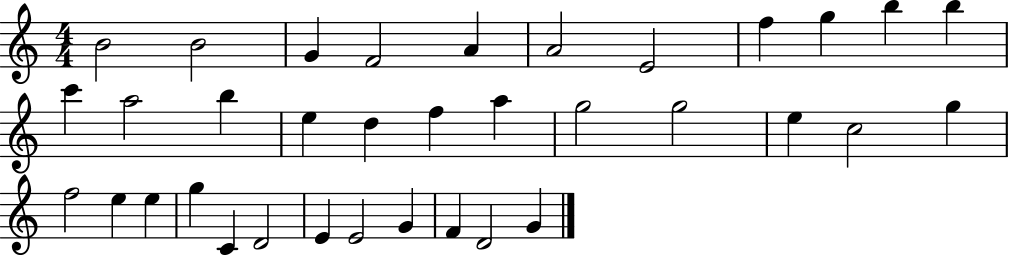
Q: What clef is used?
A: treble